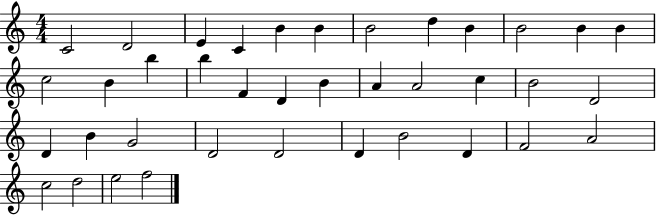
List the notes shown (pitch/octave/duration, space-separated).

C4/h D4/h E4/q C4/q B4/q B4/q B4/h D5/q B4/q B4/h B4/q B4/q C5/h B4/q B5/q B5/q F4/q D4/q B4/q A4/q A4/h C5/q B4/h D4/h D4/q B4/q G4/h D4/h D4/h D4/q B4/h D4/q F4/h A4/h C5/h D5/h E5/h F5/h